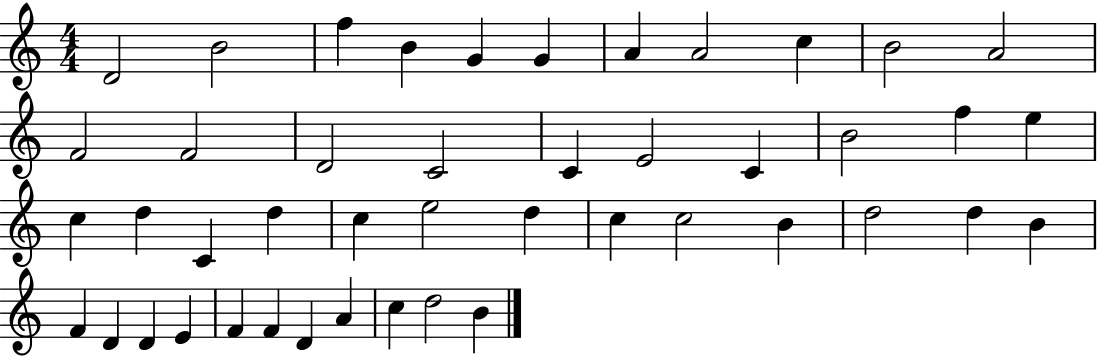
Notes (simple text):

D4/h B4/h F5/q B4/q G4/q G4/q A4/q A4/h C5/q B4/h A4/h F4/h F4/h D4/h C4/h C4/q E4/h C4/q B4/h F5/q E5/q C5/q D5/q C4/q D5/q C5/q E5/h D5/q C5/q C5/h B4/q D5/h D5/q B4/q F4/q D4/q D4/q E4/q F4/q F4/q D4/q A4/q C5/q D5/h B4/q